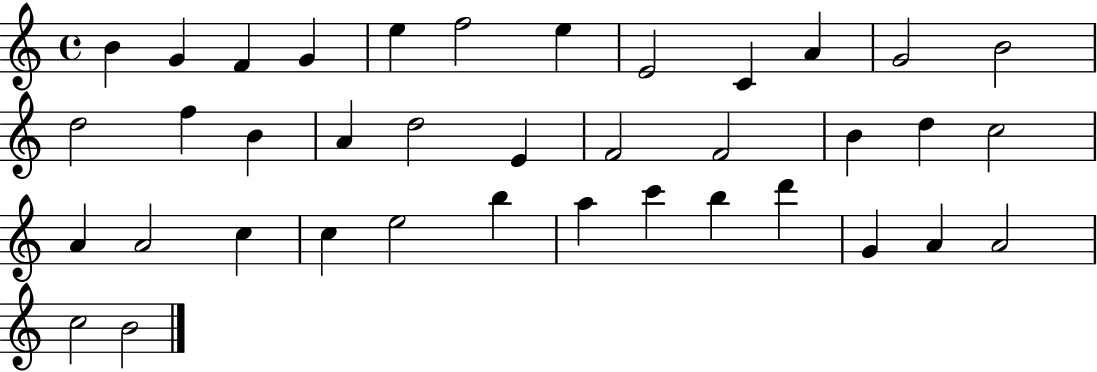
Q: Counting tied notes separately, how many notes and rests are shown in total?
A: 38